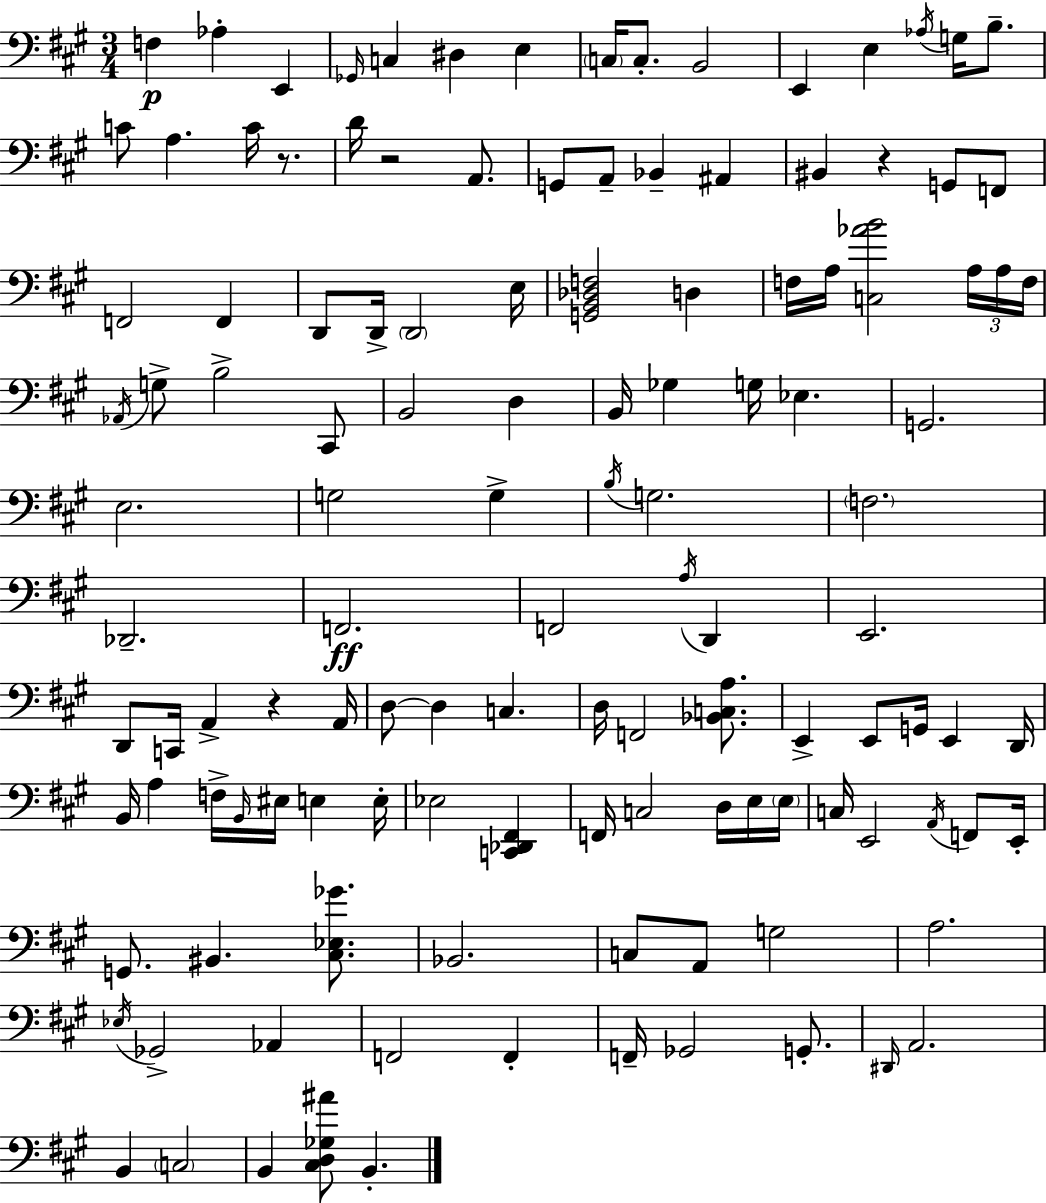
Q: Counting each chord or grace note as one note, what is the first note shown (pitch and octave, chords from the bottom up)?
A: F3